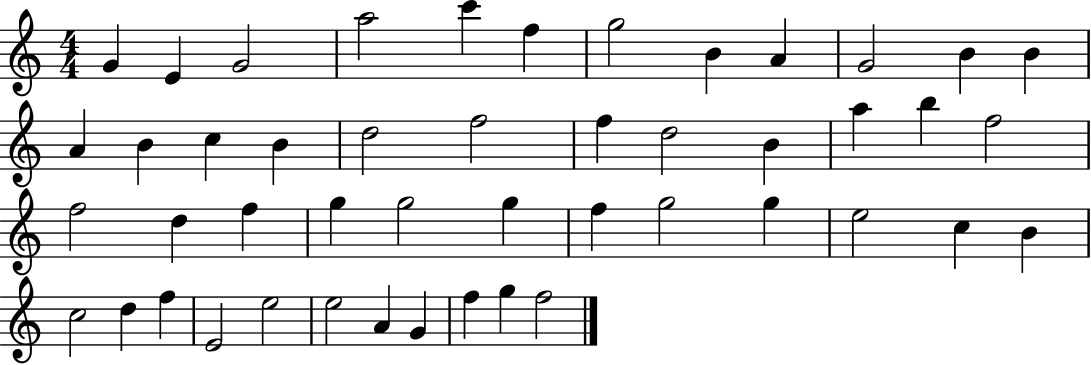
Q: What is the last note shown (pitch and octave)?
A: F5